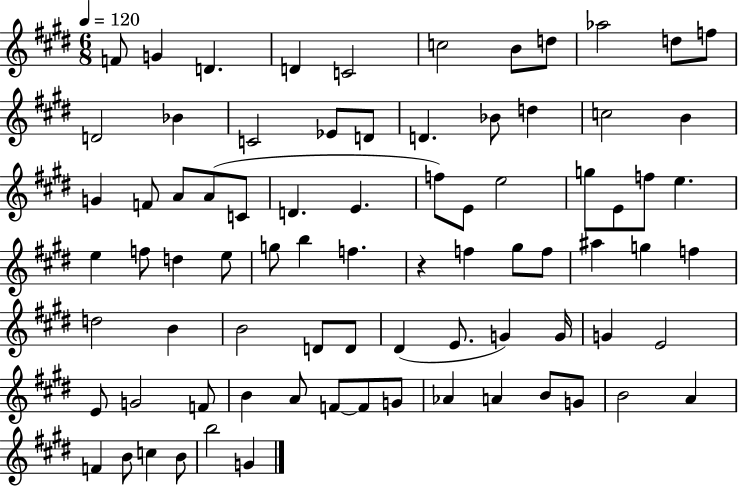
X:1
T:
M:6/8
L:1/8
Q:1/4=120
K:E
=F =G2 =D3 | =D2 =C4 | =c4 B =d | _a4 =d =f |
=D4 _B2 | =C4 _E =D | =D3 _B =d2 | =c4 B2 |
=G2 =F A (A =C | =D3 E3 | =f) E e4 | =g E =f e3 |
e2 =f =d2 e | =g b2 =f3 | z2 =f2 g =f | ^a2 =g2 =f2 |
=d4 B2 | B4 =D =D | (D2 E3/2 =G2) =G/2 | =G2 E4 |
E =G4 =F | B2 A =F- =F =G | _A2 =A2 B =G | B4 A2 |
=F2 B =c2 B | b4 =G2 |]